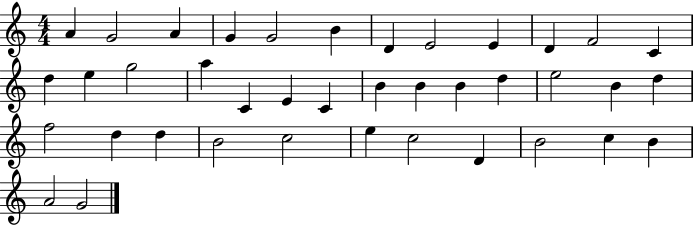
A4/q G4/h A4/q G4/q G4/h B4/q D4/q E4/h E4/q D4/q F4/h C4/q D5/q E5/q G5/h A5/q C4/q E4/q C4/q B4/q B4/q B4/q D5/q E5/h B4/q D5/q F5/h D5/q D5/q B4/h C5/h E5/q C5/h D4/q B4/h C5/q B4/q A4/h G4/h